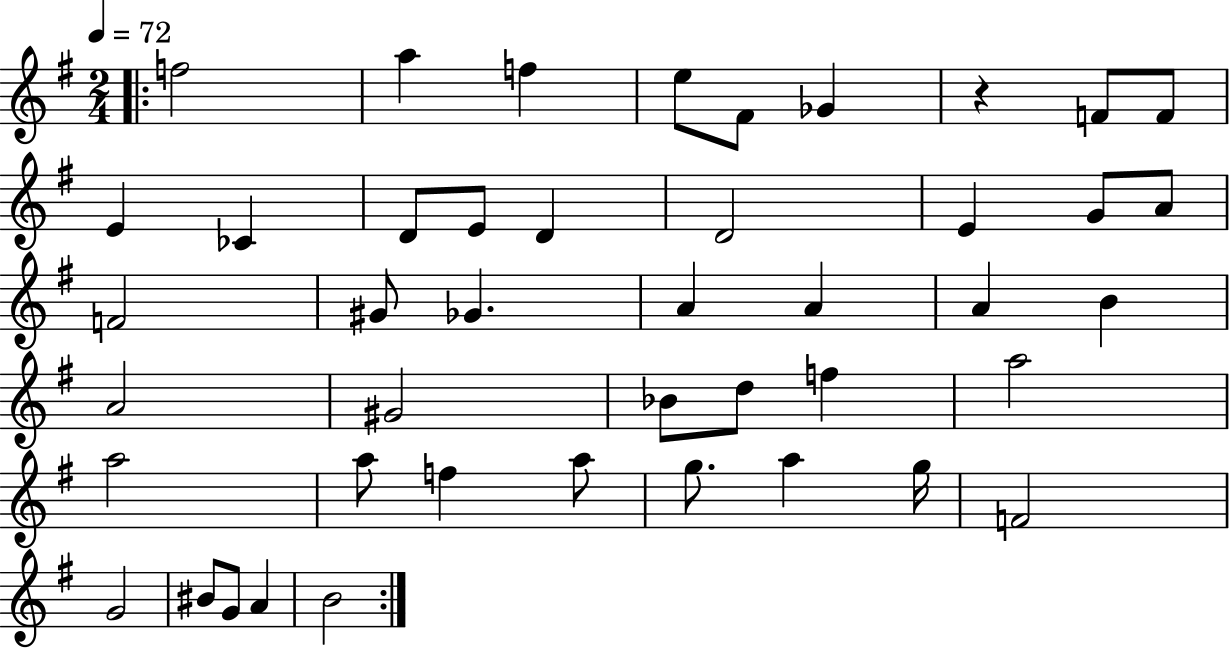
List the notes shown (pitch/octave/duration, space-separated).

F5/h A5/q F5/q E5/e F#4/e Gb4/q R/q F4/e F4/e E4/q Cb4/q D4/e E4/e D4/q D4/h E4/q G4/e A4/e F4/h G#4/e Gb4/q. A4/q A4/q A4/q B4/q A4/h G#4/h Bb4/e D5/e F5/q A5/h A5/h A5/e F5/q A5/e G5/e. A5/q G5/s F4/h G4/h B#4/e G4/e A4/q B4/h